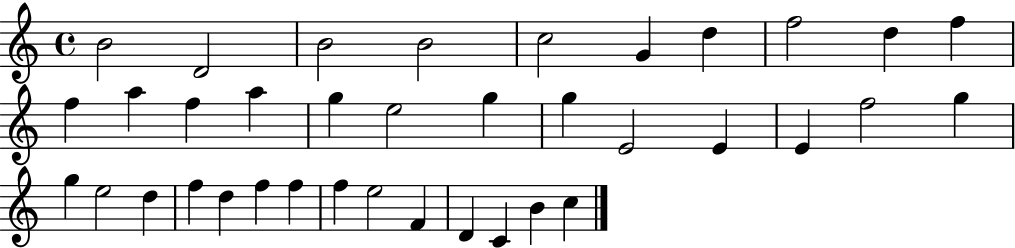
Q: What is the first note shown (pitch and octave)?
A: B4